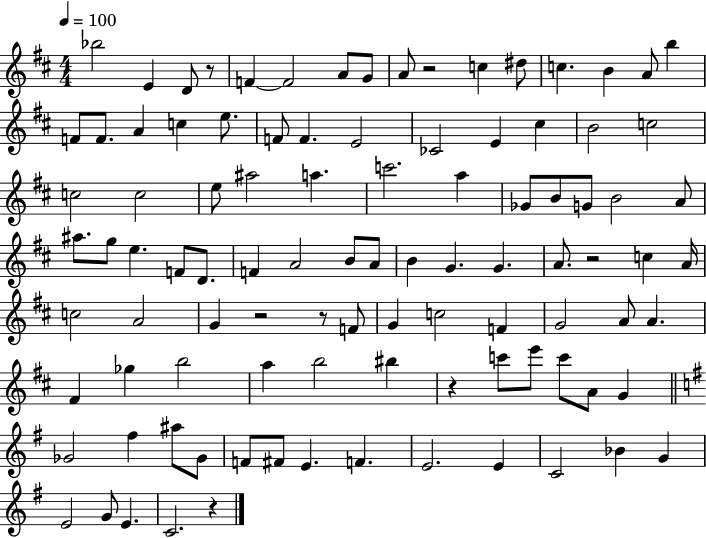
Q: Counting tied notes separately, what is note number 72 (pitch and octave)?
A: E6